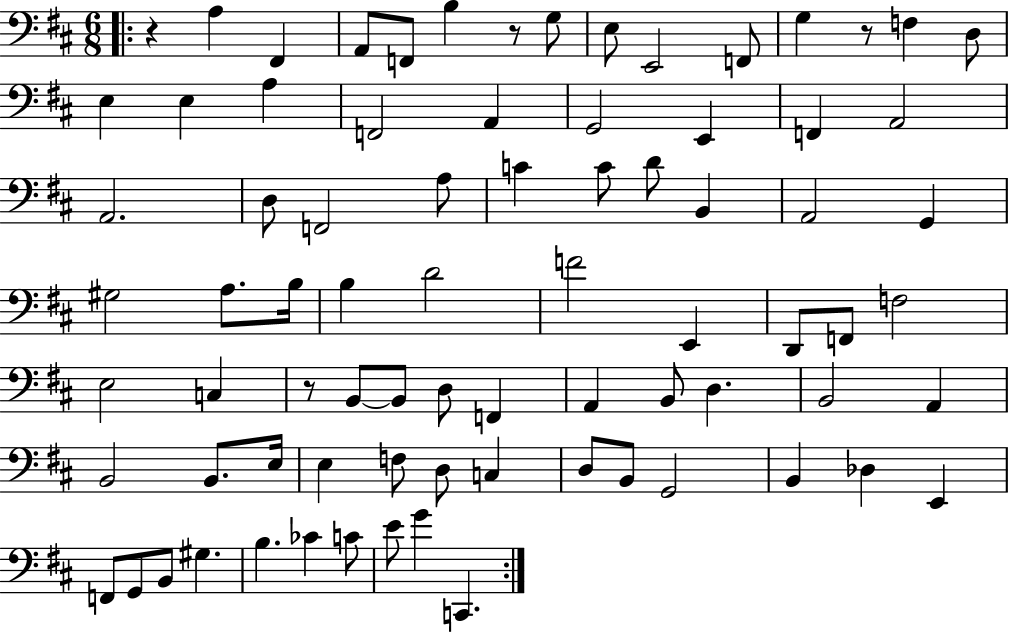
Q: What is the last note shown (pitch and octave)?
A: C2